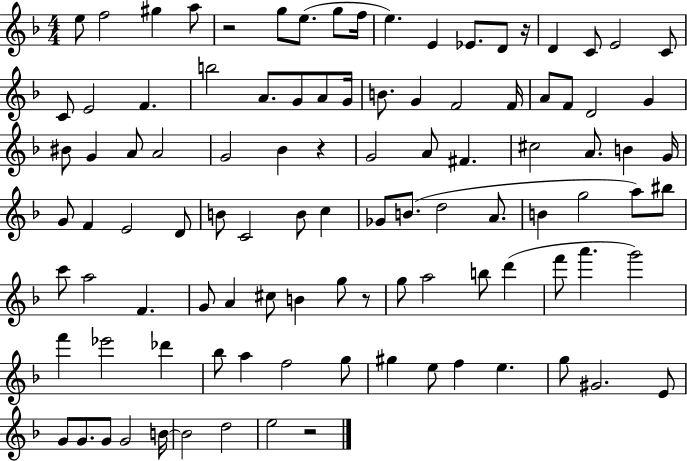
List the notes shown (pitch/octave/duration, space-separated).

E5/e F5/h G#5/q A5/e R/h G5/e E5/e. G5/e F5/s E5/q. E4/q Eb4/e. D4/e R/s D4/q C4/e E4/h C4/e C4/e E4/h F4/q. B5/h A4/e. G4/e A4/e G4/s B4/e. G4/q F4/h F4/s A4/e F4/e D4/h G4/q B#4/e G4/q A4/e A4/h G4/h Bb4/q R/q G4/h A4/e F#4/q. C#5/h A4/e. B4/q G4/s G4/e F4/q E4/h D4/e B4/e C4/h B4/e C5/q Gb4/e B4/e. D5/h A4/e. B4/q G5/h A5/e B#5/e C6/e A5/h F4/q. G4/e A4/q C#5/e B4/q G5/e R/e G5/e A5/h B5/e D6/q F6/e A6/q. G6/h F6/q Eb6/h Db6/q Bb5/e A5/q F5/h G5/e G#5/q E5/e F5/q E5/q. G5/e G#4/h. E4/e G4/e G4/e. G4/e G4/h B4/s B4/h D5/h E5/h R/h